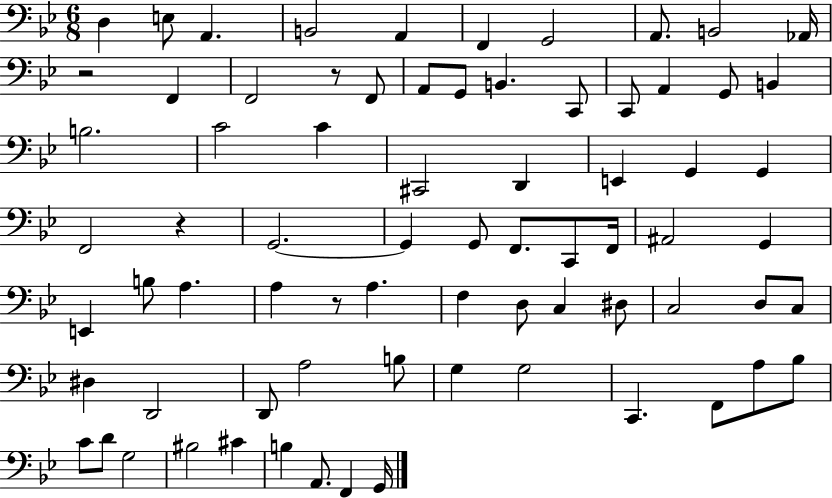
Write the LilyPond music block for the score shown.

{
  \clef bass
  \numericTimeSignature
  \time 6/8
  \key bes \major
  d4 e8 a,4. | b,2 a,4 | f,4 g,2 | a,8. b,2 aes,16 | \break r2 f,4 | f,2 r8 f,8 | a,8 g,8 b,4. c,8 | c,8 a,4 g,8 b,4 | \break b2. | c'2 c'4 | cis,2 d,4 | e,4 g,4 g,4 | \break f,2 r4 | g,2.~ | g,4 g,8 f,8. c,8 f,16 | ais,2 g,4 | \break e,4 b8 a4. | a4 r8 a4. | f4 d8 c4 dis8 | c2 d8 c8 | \break dis4 d,2 | d,8 a2 b8 | g4 g2 | c,4. f,8 a8 bes8 | \break c'8 d'8 g2 | bis2 cis'4 | b4 a,8. f,4 g,16 | \bar "|."
}